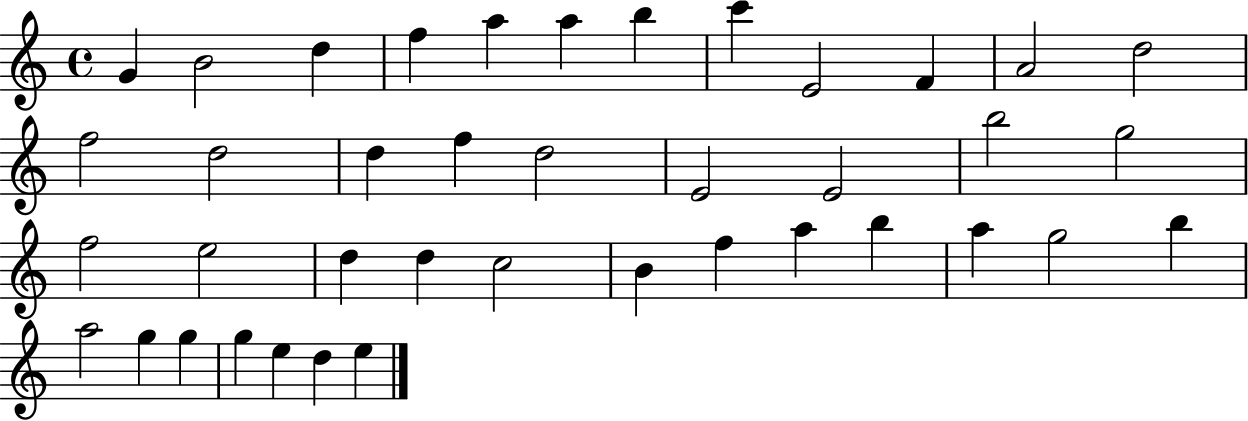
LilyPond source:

{
  \clef treble
  \time 4/4
  \defaultTimeSignature
  \key c \major
  g'4 b'2 d''4 | f''4 a''4 a''4 b''4 | c'''4 e'2 f'4 | a'2 d''2 | \break f''2 d''2 | d''4 f''4 d''2 | e'2 e'2 | b''2 g''2 | \break f''2 e''2 | d''4 d''4 c''2 | b'4 f''4 a''4 b''4 | a''4 g''2 b''4 | \break a''2 g''4 g''4 | g''4 e''4 d''4 e''4 | \bar "|."
}